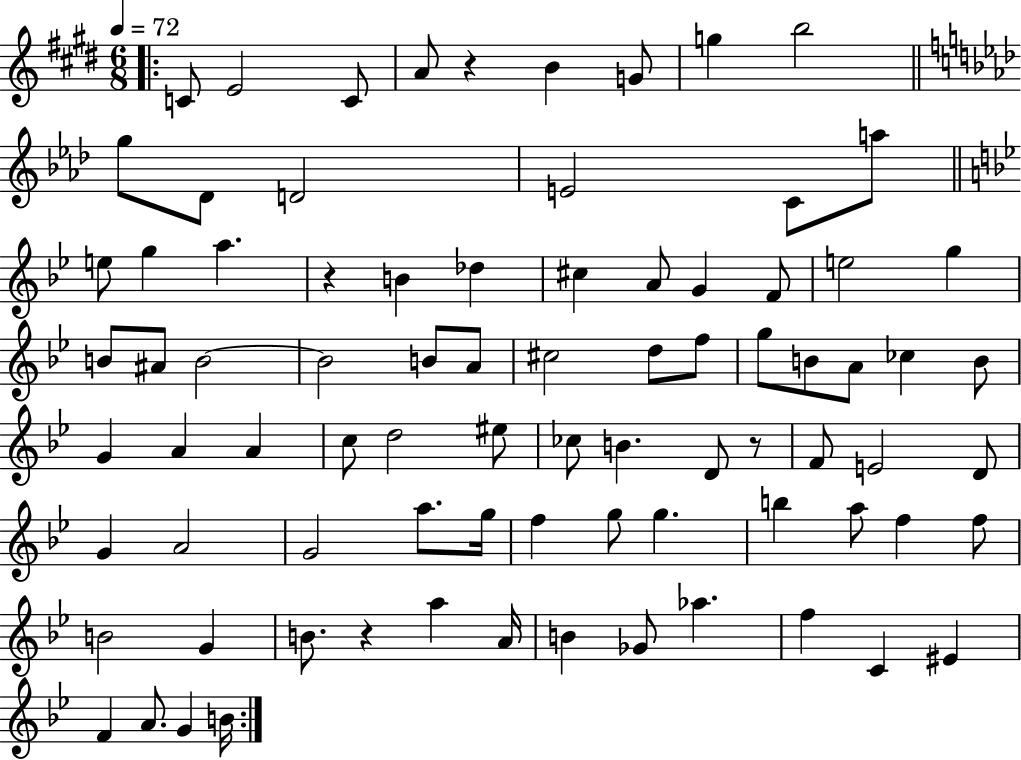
{
  \clef treble
  \numericTimeSignature
  \time 6/8
  \key e \major
  \tempo 4 = 72
  \repeat volta 2 { \bar ".|:" c'8 e'2 c'8 | a'8 r4 b'4 g'8 | g''4 b''2 | \bar "||" \break \key aes \major g''8 des'8 d'2 | e'2 c'8 a''8 | \bar "||" \break \key bes \major e''8 g''4 a''4. | r4 b'4 des''4 | cis''4 a'8 g'4 f'8 | e''2 g''4 | \break b'8 ais'8 b'2~ | b'2 b'8 a'8 | cis''2 d''8 f''8 | g''8 b'8 a'8 ces''4 b'8 | \break g'4 a'4 a'4 | c''8 d''2 eis''8 | ces''8 b'4. d'8 r8 | f'8 e'2 d'8 | \break g'4 a'2 | g'2 a''8. g''16 | f''4 g''8 g''4. | b''4 a''8 f''4 f''8 | \break b'2 g'4 | b'8. r4 a''4 a'16 | b'4 ges'8 aes''4. | f''4 c'4 eis'4 | \break f'4 a'8. g'4 b'16 | }
}